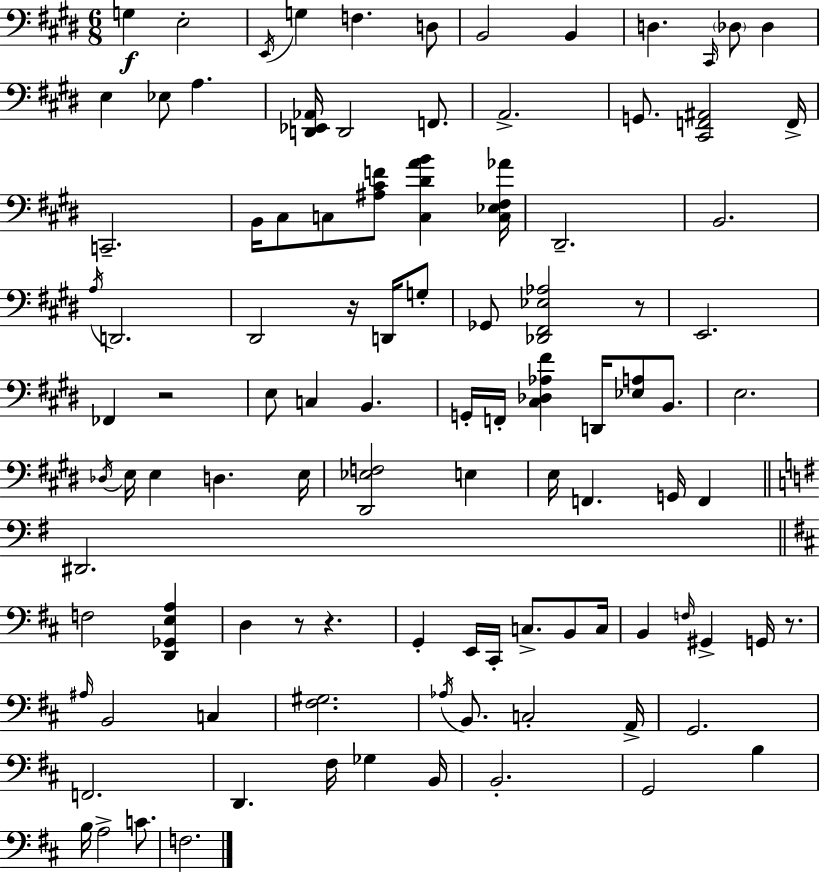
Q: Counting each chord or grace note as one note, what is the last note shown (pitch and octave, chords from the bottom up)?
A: F3